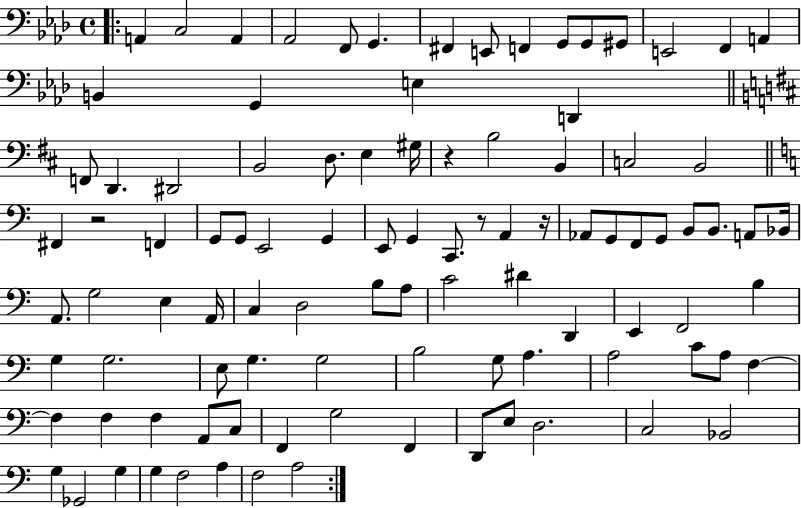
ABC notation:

X:1
T:
M:C
L:1/8
K:Ab clef=bass
|: =A,,2 C,4 =A,,2 | A,,4 F,, G,,3 | ^F,,2 =E,, =F,,2 G,, G,, ^G,, | =E,,4 F,,2 =A,,2 |
=B,,2 G,,2 =E,2 =D,,2 ||
K:D clef=bass
=F,, D,,3 ^D,,4 | B,,4 D,3/2 E,2 ^G,/2 | z2 B,4 B,,2 | =C,4 B,,4 ||
K:C clef=bass
^F,,2 z4 =F,,2 | G,, G,, E,,4 G,,2 | E,, G,,2 C,,3/2 z A,,2 z/2 | _A,, G,, F,, G,, B,, B,,3/2 =A,, _B,,/2 |
A,,3/2 G,4 E,2 A,,/2 | C,2 D,4 B, A, | C4 ^D2 =D,,2 | E,,2 F,,4 B,2 |
G,2 G,6 | E, G,3 G,4 | B,4 G, A,3 | A,4 C A, F,2- |
F,2 F,2 F,2 A,, C, | F,,2 G,4 F,,2 | D,, E, D,6 | C,4 _B,,4 |
G,2 _G,,4 =G,2 | G,2 F,4 A,2 | F,4 A,4 :|